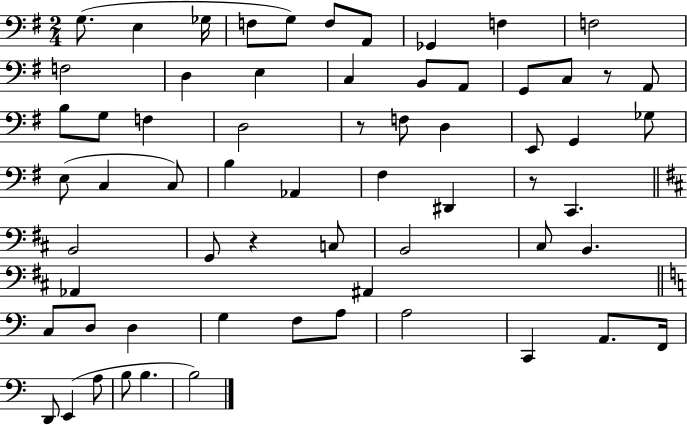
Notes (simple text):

G3/e. E3/q Gb3/s F3/e G3/e F3/e A2/e Gb2/q F3/q F3/h F3/h D3/q E3/q C3/q B2/e A2/e G2/e C3/e R/e A2/e B3/e G3/e F3/q D3/h R/e F3/e D3/q E2/e G2/q Gb3/e E3/e C3/q C3/e B3/q Ab2/q F#3/q D#2/q R/e C2/q. B2/h G2/e R/q C3/e B2/h C#3/e B2/q. Ab2/q A#2/q C3/e D3/e D3/q G3/q F3/e A3/e A3/h C2/q A2/e. F2/s D2/e E2/q A3/e B3/e B3/q. B3/h